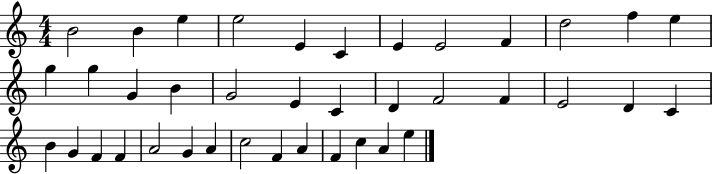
X:1
T:
M:4/4
L:1/8
K:C
B4 B2 e2 | e4 E2 C2 | E2 E4 F2 | d4 f2 e2 |
g2 g2 G2 B2 | G4 E2 C2 | D2 F4 F2 | E4 D2 C2 |
B2 G2 F2 F2 | A4 G2 A2 | c4 F2 A2 | F2 c2 A2 e2 |]